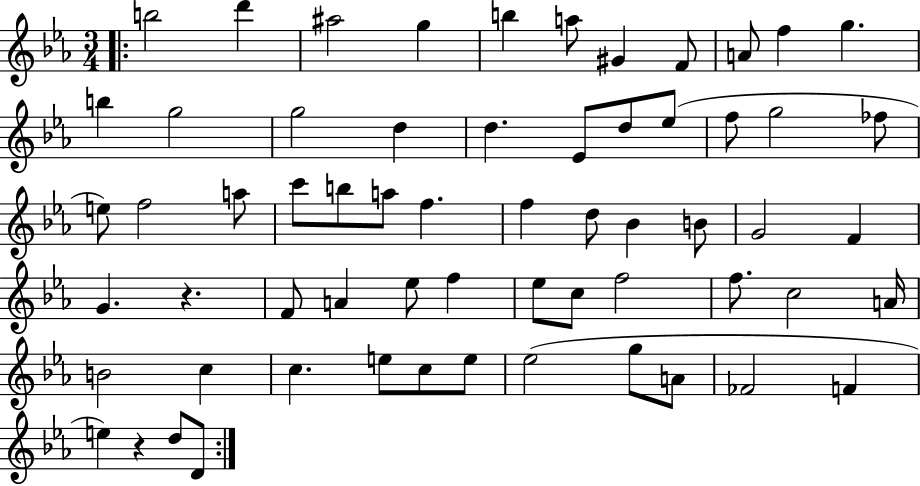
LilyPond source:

{
  \clef treble
  \numericTimeSignature
  \time 3/4
  \key ees \major
  \repeat volta 2 { \bar ".|:" b''2 d'''4 | ais''2 g''4 | b''4 a''8 gis'4 f'8 | a'8 f''4 g''4. | \break b''4 g''2 | g''2 d''4 | d''4. ees'8 d''8 ees''8( | f''8 g''2 fes''8 | \break e''8) f''2 a''8 | c'''8 b''8 a''8 f''4. | f''4 d''8 bes'4 b'8 | g'2 f'4 | \break g'4. r4. | f'8 a'4 ees''8 f''4 | ees''8 c''8 f''2 | f''8. c''2 a'16 | \break b'2 c''4 | c''4. e''8 c''8 e''8 | ees''2( g''8 a'8 | fes'2 f'4 | \break e''4) r4 d''8 d'8 | }
}